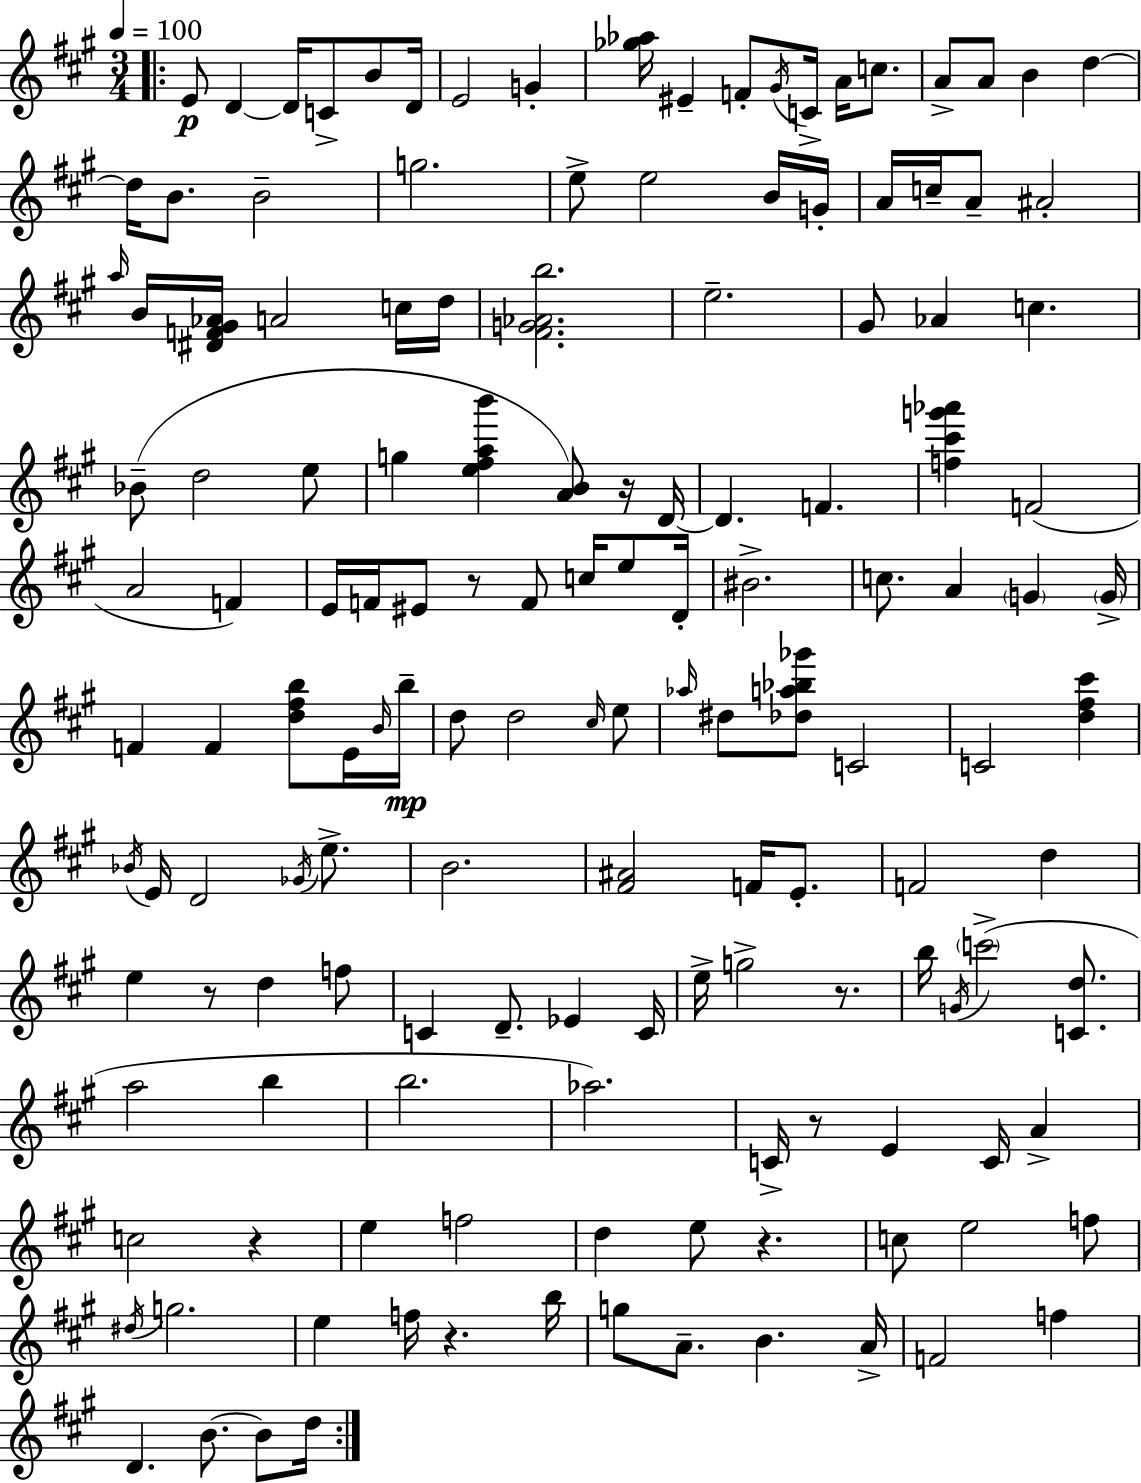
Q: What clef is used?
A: treble